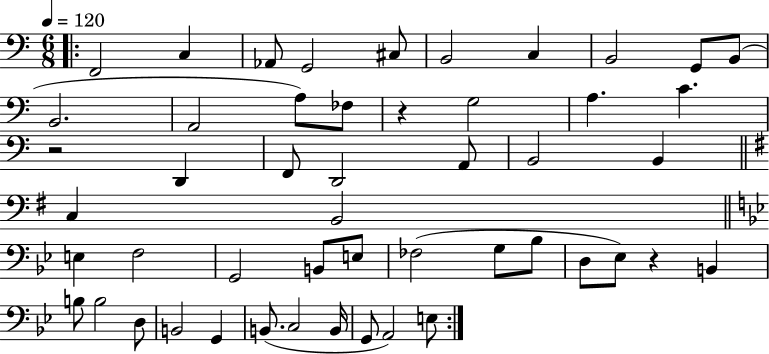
{
  \clef bass
  \numericTimeSignature
  \time 6/8
  \key c \major
  \tempo 4 = 120
  \repeat volta 2 { \bar ".|:" f,2 c4 | aes,8 g,2 cis8 | b,2 c4 | b,2 g,8 b,8( | \break b,2. | a,2 a8) fes8 | r4 g2 | a4. c'4. | \break r2 d,4 | f,8 d,2 a,8 | b,2 b,4 | \bar "||" \break \key e \minor c4 b,2 | \bar "||" \break \key bes \major e4 f2 | g,2 b,8 e8 | fes2( g8 bes8 | d8 ees8) r4 b,4 | \break b8 b2 d8 | b,2 g,4 | b,8.( c2 b,16 | g,8 a,2) e8 | \break }
}